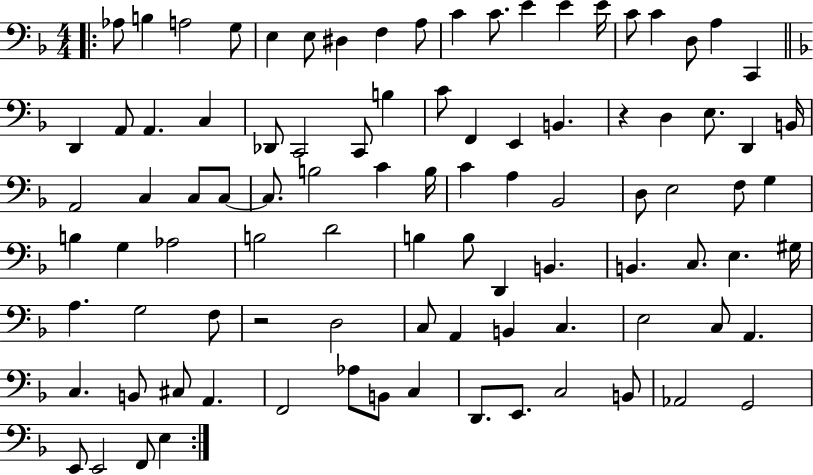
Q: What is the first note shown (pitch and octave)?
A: Ab3